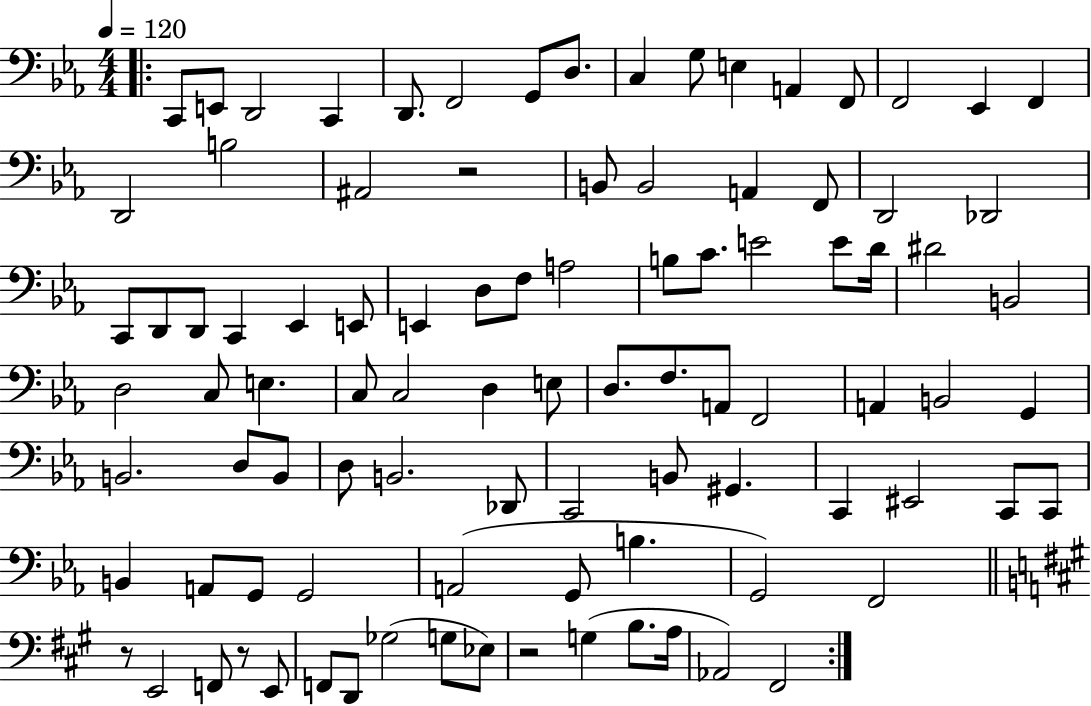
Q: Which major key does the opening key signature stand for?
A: Eb major